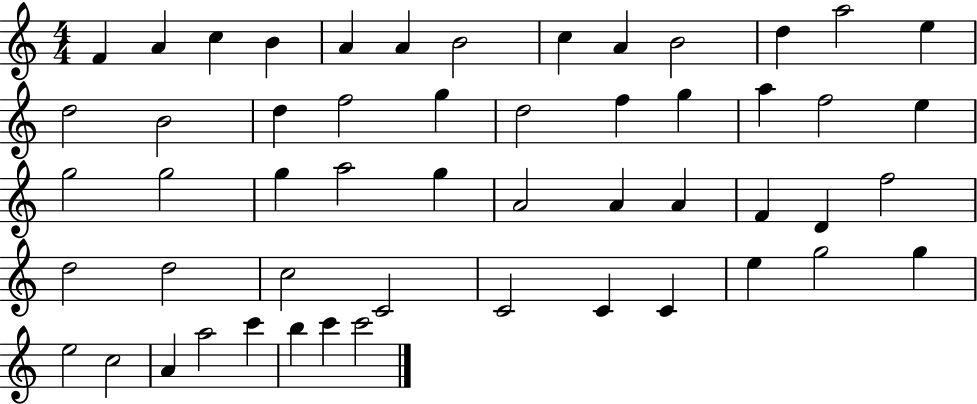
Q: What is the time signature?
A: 4/4